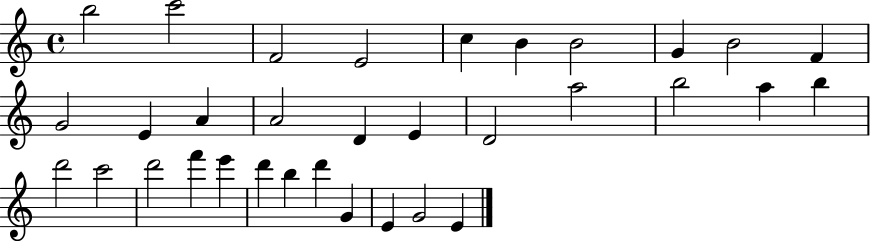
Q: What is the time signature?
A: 4/4